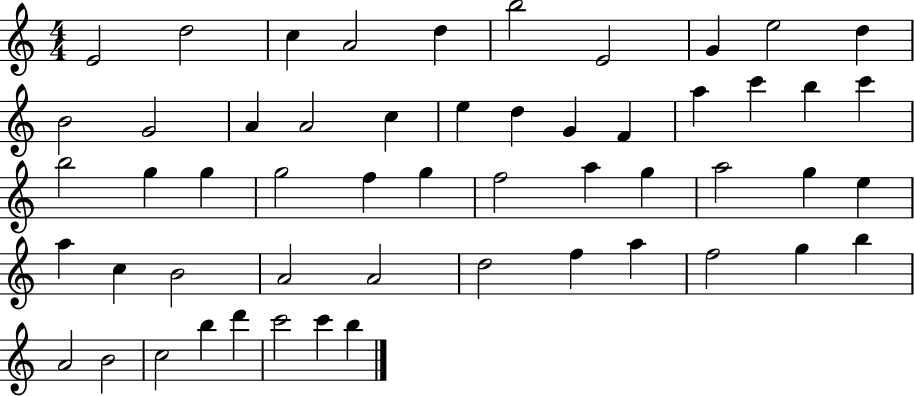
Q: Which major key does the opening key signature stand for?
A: C major